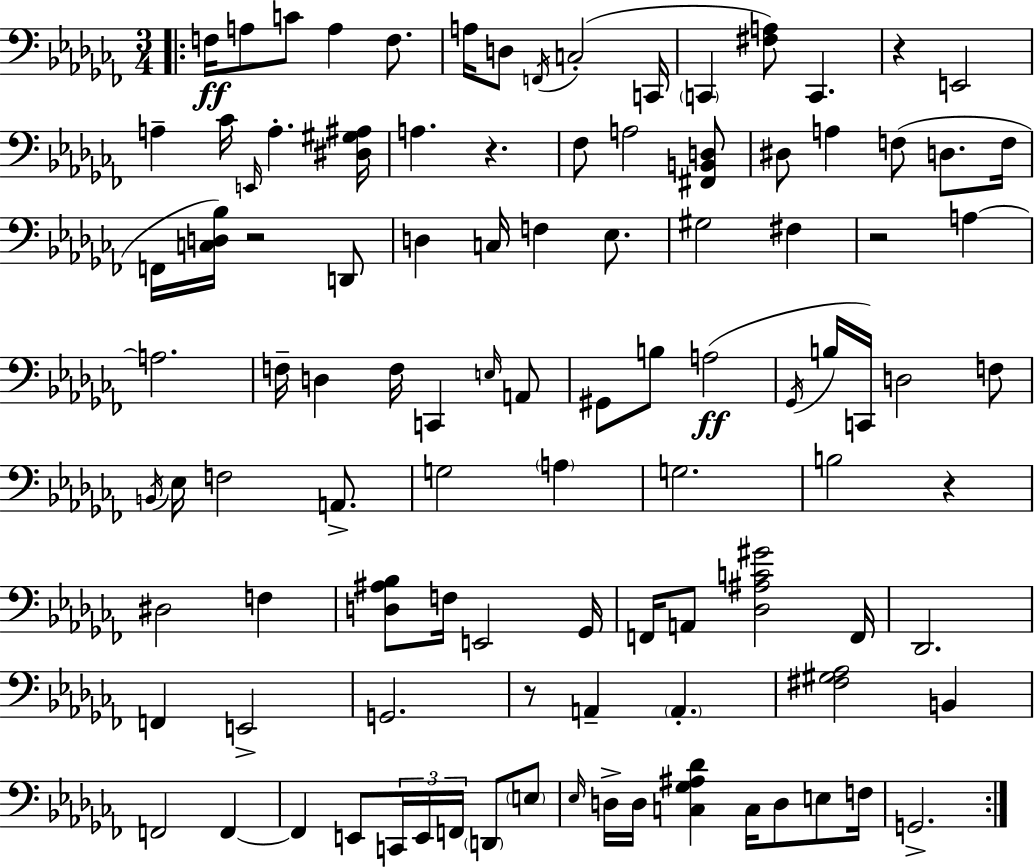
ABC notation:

X:1
T:
M:3/4
L:1/8
K:Abm clef=bass
|: !ff!=F,/2 =A, =C =A,2 =F,3/2 | =A,/2 =D, {/=F,,/2} (.=C,4 =C,,/2 | =C,,2 [^F,=A,]) =C,,3 | z2 =E,,4 |
!tenuto!=A,2 C/2 {=E,,/2} .=A,3 [^D,^G,^A,]/2 | =A,3 z3 | F, =A,4 [^F,,=B,,=D,] | ^D, =A,2 (=F, =D,3/2 =F,/2 |
=F,,/2 [=C,=D,B,]/2) z4 =D,, | =D,2 =C,/2 =F,2 E,3/2 | ^G,4 ^F,2 | z4 =A,2- |
=A,6 | !tenuto!=F,/2 =D,2 =F,/2 =C,,2 {=E,/2} =A,, | ^G,, =B, (!ff!=A,4 | {/G,,/2} =B,/2 =C,,/2) =D,4 =F, |
{/=B,,/2} E,/2 =F,4 !accent!=A,,3/2 | =G,4 =A,2 | =G,6 | =B,4 z2 |
^D,4 =F,2 | [=D,^A,B,] =F,/2 =E,,4 G,,/2 | =F,,/2 =A,, [D,^A,=C^G]4 =F,,/2 | D,,6 |
=F,,2 !accent!=E,,4 | =G,,6 | z !tenuto!=A,,2 .=A,,3 | [^F,^G,A,]4 =B,,2 |
=F,,4 =F,,2- | =F,,2 =E,, (3=C,,/2 =E,,/2 =F,,/2 =D,, =E, | {E,/2} !accent!=D,/2 =D,/2 [=C,G,^A,_D]2 =C,/2 =D, =E, =F,/2 | !accent!=G,,6 :|